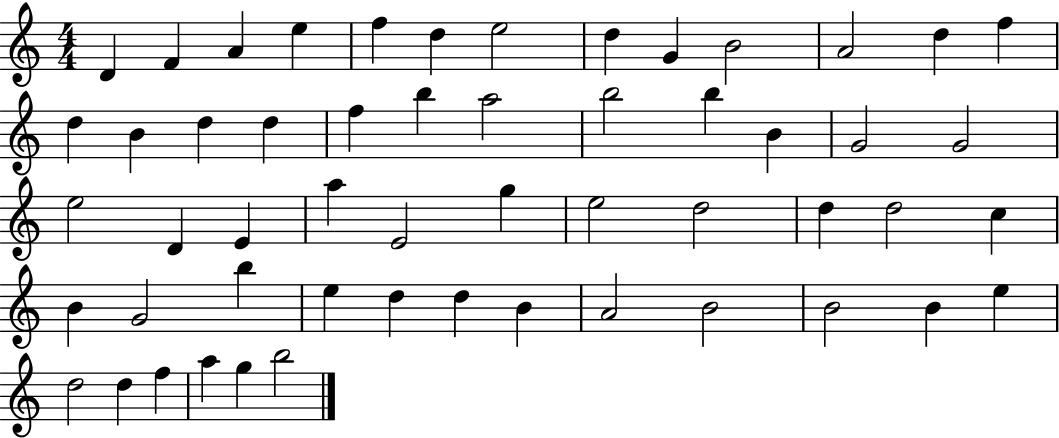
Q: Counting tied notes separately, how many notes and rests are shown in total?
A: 54